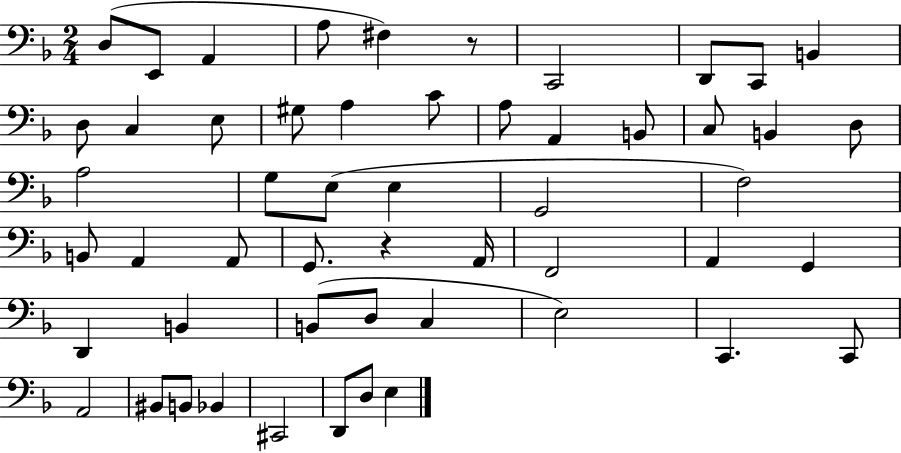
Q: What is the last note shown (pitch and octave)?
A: E3